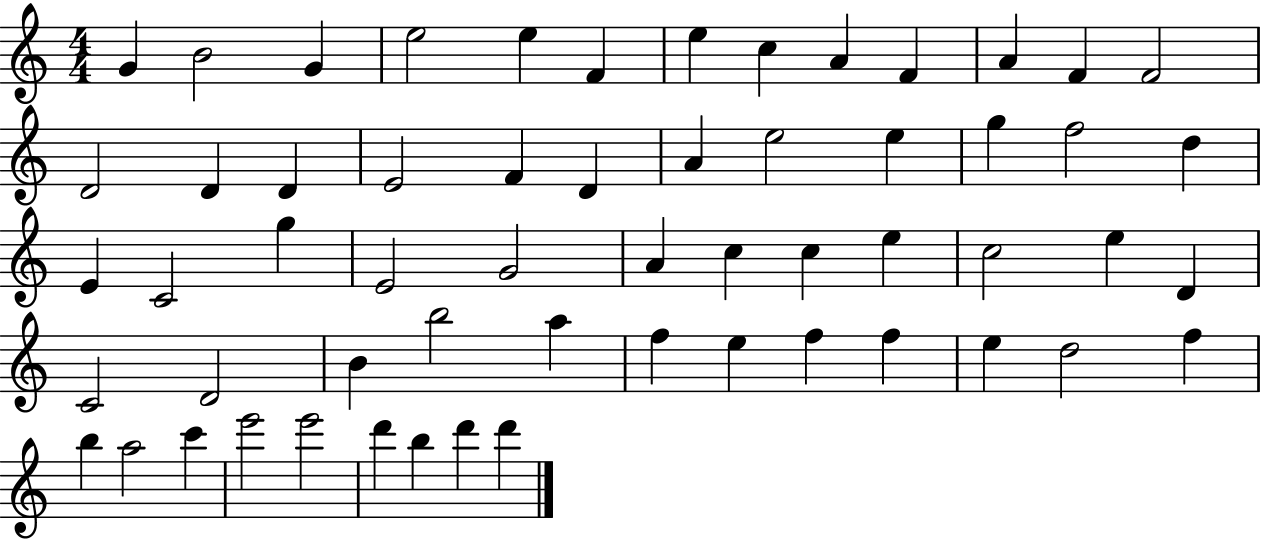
{
  \clef treble
  \numericTimeSignature
  \time 4/4
  \key c \major
  g'4 b'2 g'4 | e''2 e''4 f'4 | e''4 c''4 a'4 f'4 | a'4 f'4 f'2 | \break d'2 d'4 d'4 | e'2 f'4 d'4 | a'4 e''2 e''4 | g''4 f''2 d''4 | \break e'4 c'2 g''4 | e'2 g'2 | a'4 c''4 c''4 e''4 | c''2 e''4 d'4 | \break c'2 d'2 | b'4 b''2 a''4 | f''4 e''4 f''4 f''4 | e''4 d''2 f''4 | \break b''4 a''2 c'''4 | e'''2 e'''2 | d'''4 b''4 d'''4 d'''4 | \bar "|."
}